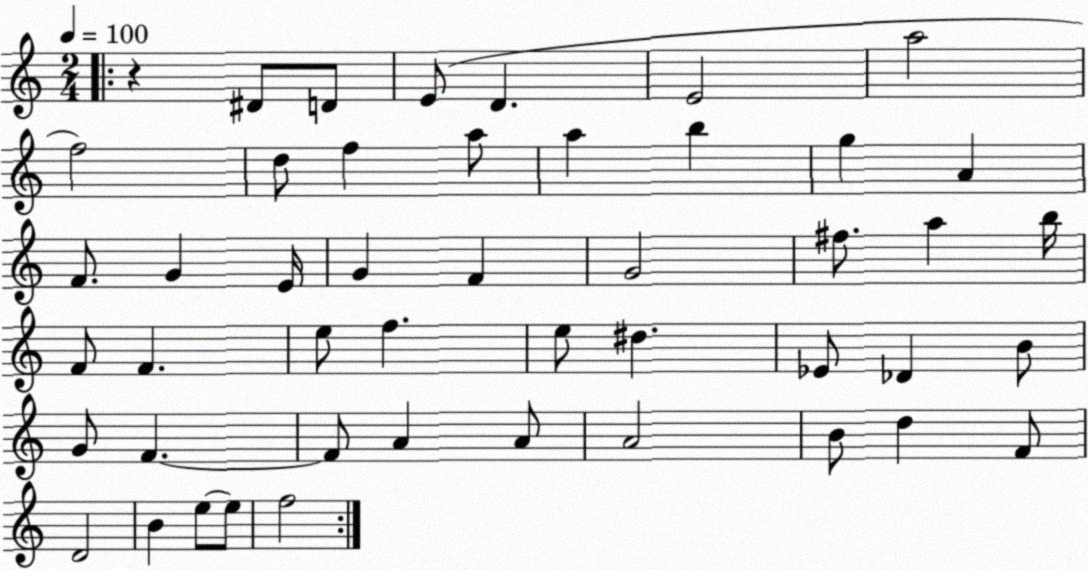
X:1
T:
M:2/4
L:1/8
Q:1/4=100
K:C
|: z2 ^D =D | (E D3 | E4 | a4 |
f4) | d f2 a | a2 b2 | g2 A2 |
F3/2 G2 E/2 | G2 F2 | G4 | ^f3/2 a2 b/2 |
F F3 | e f3 | e ^d3 | _E _D2 B |
G F3- | F A2 A | A4 | B d2 F |
D4 | B2 e- e | f4 :|